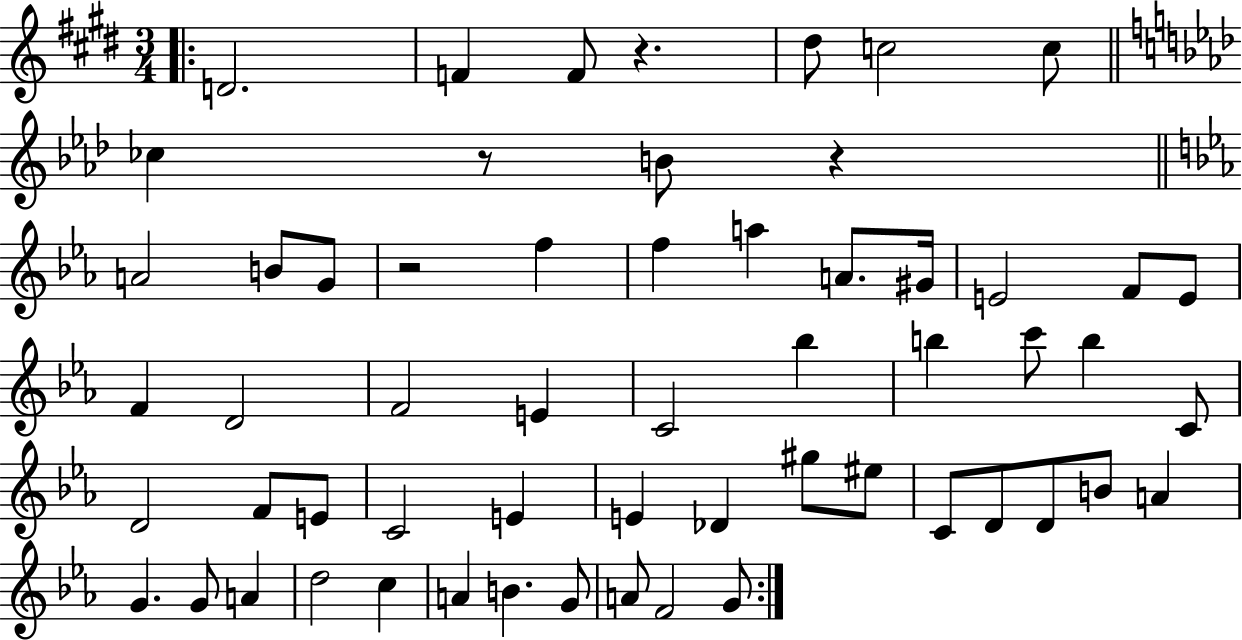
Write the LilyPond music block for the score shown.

{
  \clef treble
  \numericTimeSignature
  \time 3/4
  \key e \major
  \repeat volta 2 { \bar ".|:" d'2. | f'4 f'8 r4. | dis''8 c''2 c''8 | \bar "||" \break \key aes \major ces''4 r8 b'8 r4 | \bar "||" \break \key ees \major a'2 b'8 g'8 | r2 f''4 | f''4 a''4 a'8. gis'16 | e'2 f'8 e'8 | \break f'4 d'2 | f'2 e'4 | c'2 bes''4 | b''4 c'''8 b''4 c'8 | \break d'2 f'8 e'8 | c'2 e'4 | e'4 des'4 gis''8 eis''8 | c'8 d'8 d'8 b'8 a'4 | \break g'4. g'8 a'4 | d''2 c''4 | a'4 b'4. g'8 | a'8 f'2 g'8 | \break }
}